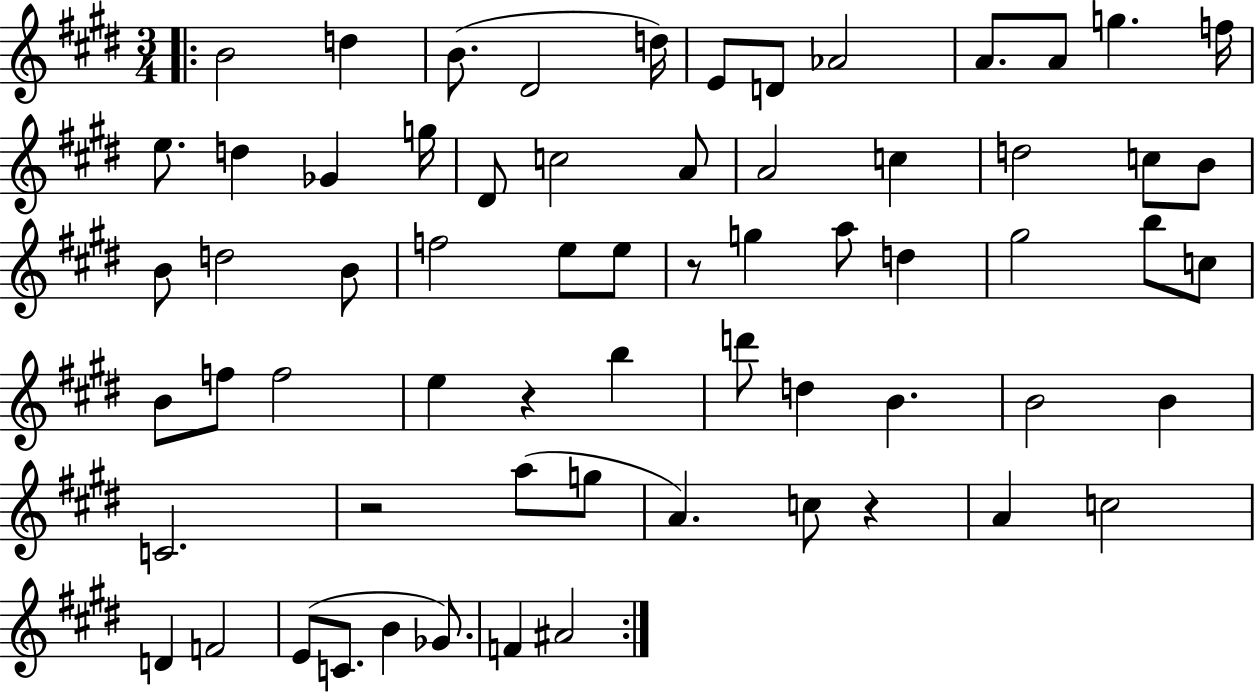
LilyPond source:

{
  \clef treble
  \numericTimeSignature
  \time 3/4
  \key e \major
  \repeat volta 2 { \bar ".|:" b'2 d''4 | b'8.( dis'2 d''16) | e'8 d'8 aes'2 | a'8. a'8 g''4. f''16 | \break e''8. d''4 ges'4 g''16 | dis'8 c''2 a'8 | a'2 c''4 | d''2 c''8 b'8 | \break b'8 d''2 b'8 | f''2 e''8 e''8 | r8 g''4 a''8 d''4 | gis''2 b''8 c''8 | \break b'8 f''8 f''2 | e''4 r4 b''4 | d'''8 d''4 b'4. | b'2 b'4 | \break c'2. | r2 a''8( g''8 | a'4.) c''8 r4 | a'4 c''2 | \break d'4 f'2 | e'8( c'8. b'4 ges'8.) | f'4 ais'2 | }
}